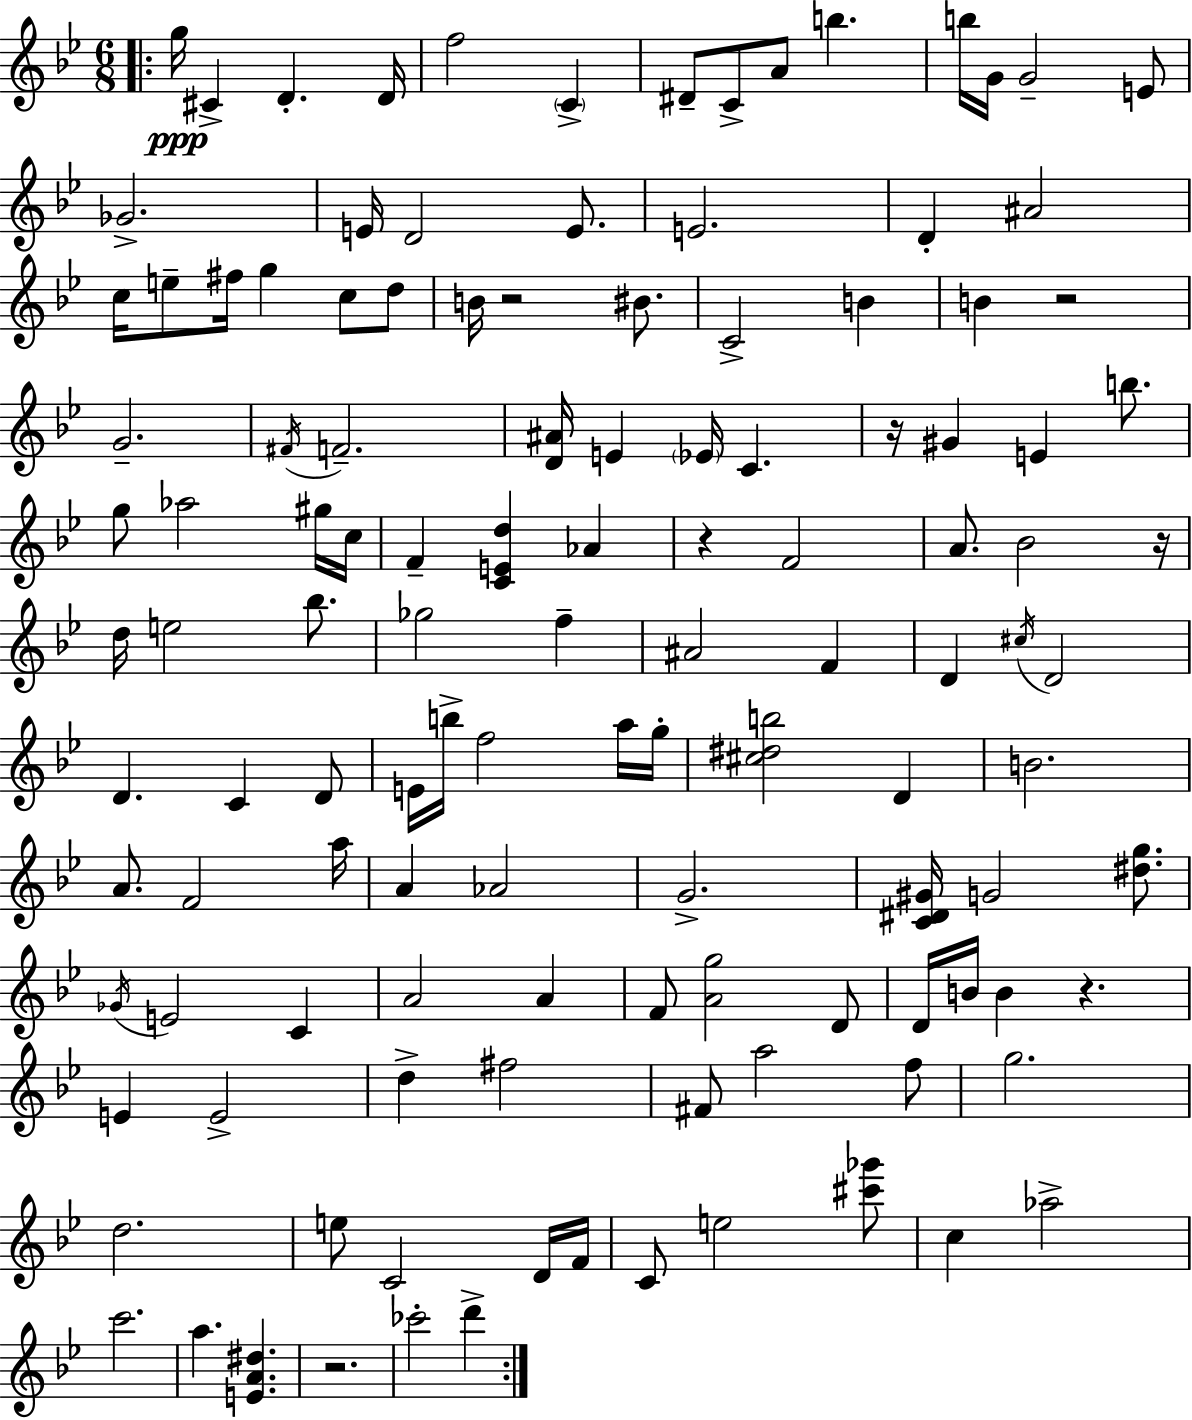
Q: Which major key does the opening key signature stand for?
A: Bb major